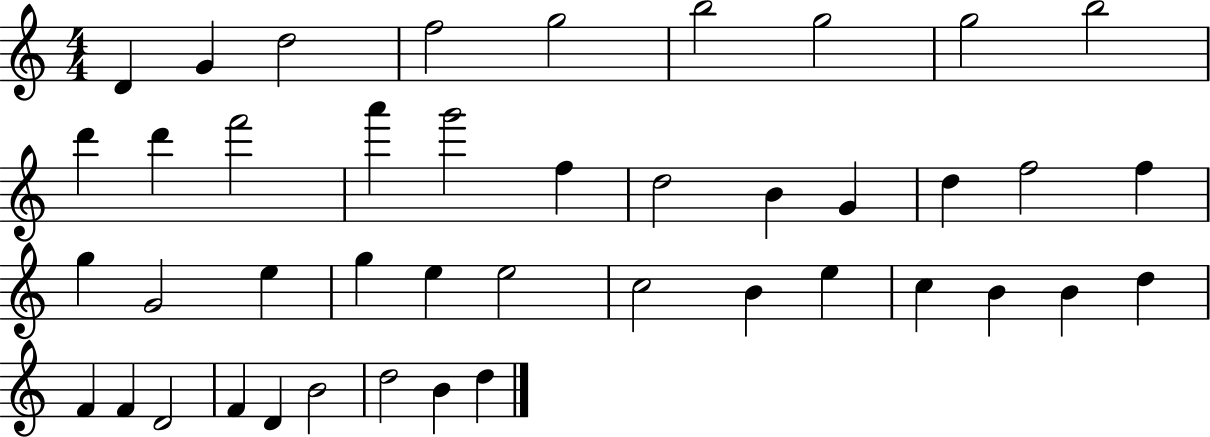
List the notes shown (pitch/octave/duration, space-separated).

D4/q G4/q D5/h F5/h G5/h B5/h G5/h G5/h B5/h D6/q D6/q F6/h A6/q G6/h F5/q D5/h B4/q G4/q D5/q F5/h F5/q G5/q G4/h E5/q G5/q E5/q E5/h C5/h B4/q E5/q C5/q B4/q B4/q D5/q F4/q F4/q D4/h F4/q D4/q B4/h D5/h B4/q D5/q